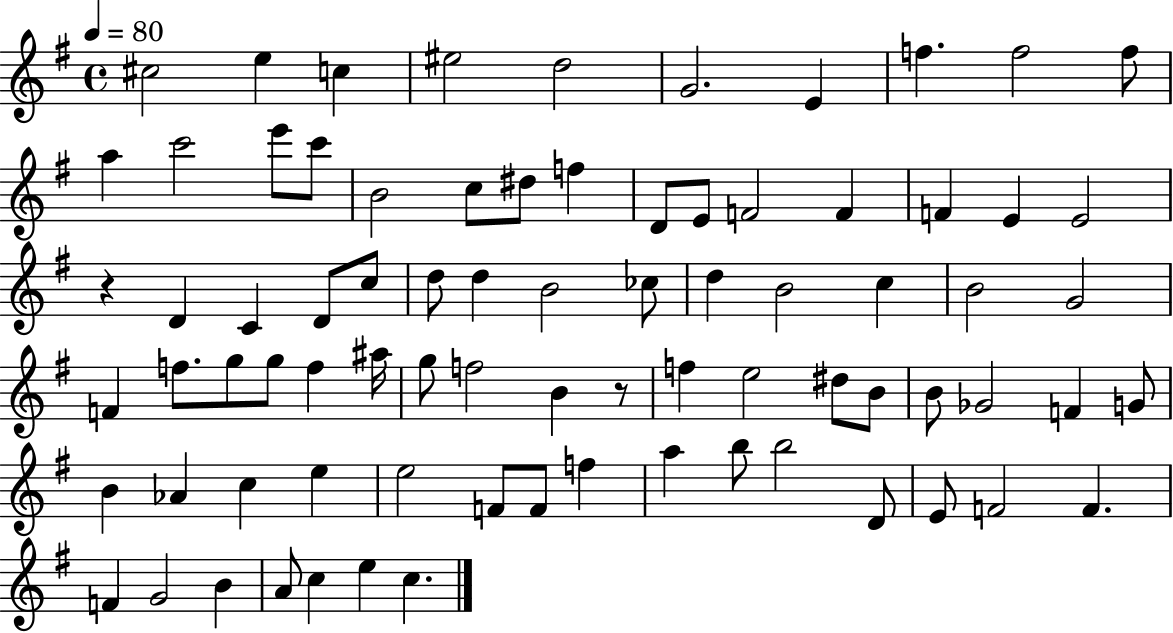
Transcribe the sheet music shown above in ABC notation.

X:1
T:
M:C
L:1/8
Q:1/4=80
K:G
^c4 e2 =c2 | ^e4 d4 | G6 E2 | =f3 =f4 =f |
a2 c'4 e' c' | B4 c ^d =f2 | D E =F4 =F2 | =F2 E2 E4 |
z2 D2 C2 D c | d d2 B4 _c | d2 B4 c2 | B4 G4 |
=F2 =f3/2 g g =f2 ^a/2 | g =f4 B2 z | =f2 e4 ^d B | B _G4 =F2 =G |
B2 _A2 c2 e2 | e4 =F =F =f2 | a2 b b4 D | E =F4 =F3 |
=F2 G4 B2 | A c2 e2 c3 |]